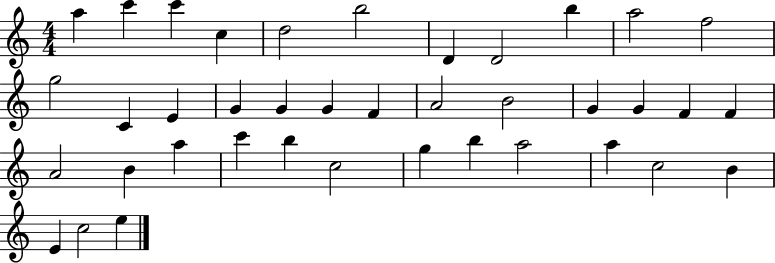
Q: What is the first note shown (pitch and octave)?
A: A5